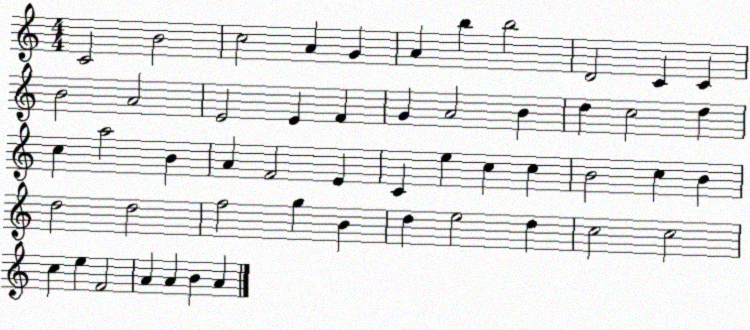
X:1
T:
M:4/4
L:1/8
K:C
C4 B4 | c4 A2 G2 | A2 b2 b4 | D4 C2 C2 |
B4 A4 | E4 E2 F2 | G2 A4 B2 | d2 c4 d2 |
c2 a4 B2 | A2 F4 E2 | C2 e2 c2 c2 | B4 c2 B2 |
d4 d4 | f4 g2 B2 | d2 e4 d2 | c4 c4 |
c2 e2 F4 | A2 A2 B2 A2 |]